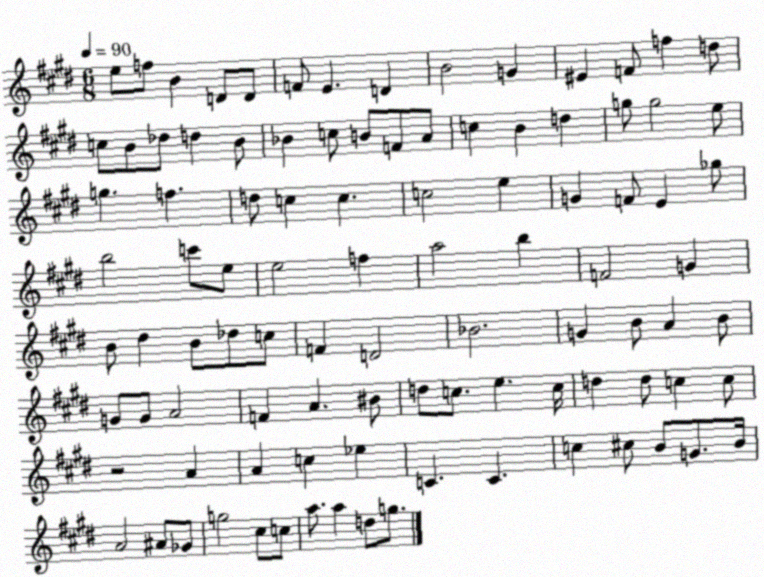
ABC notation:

X:1
T:
M:6/8
L:1/8
Q:1/4=90
K:E
e =f B2 =D =D | =F E3 =D2 | B4 =G2 | ^E2 =F =f2 =d |
=c B _d =d2 B | _B2 =c =B =F A | =c2 B2 =d2 | =g =g4 e |
=g3 =f3 | =d =c2 =c3 | =c4 e2 | =G2 =F E2 _g |
b4 =c' e | e4 =f2 | a4 b2 | =F4 =G2 |
B d2 B _d =c | =F2 =D4 | _B6 | =G2 B A2 B |
=G =G A4 | =F2 A3 ^B | =d =c3/2 e3 =c/2 | =d2 =d =c2 =c |
z4 A2 | A2 =c2 _e2 | =C3 =C3 | =c2 ^c B =G3/2 B/2 |
A4 ^A _G | =g4 c =c | a3/2 a2 =d =g3/2 |]